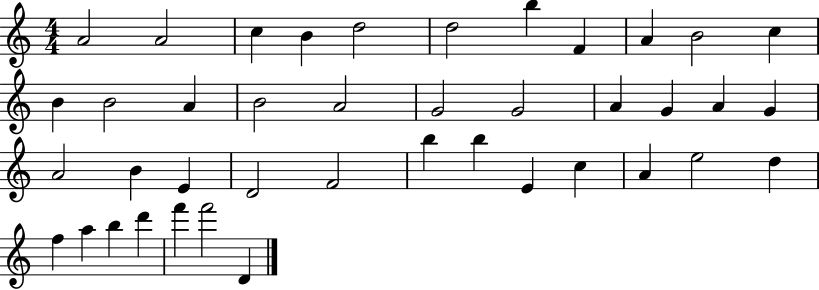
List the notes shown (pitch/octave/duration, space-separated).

A4/h A4/h C5/q B4/q D5/h D5/h B5/q F4/q A4/q B4/h C5/q B4/q B4/h A4/q B4/h A4/h G4/h G4/h A4/q G4/q A4/q G4/q A4/h B4/q E4/q D4/h F4/h B5/q B5/q E4/q C5/q A4/q E5/h D5/q F5/q A5/q B5/q D6/q F6/q F6/h D4/q